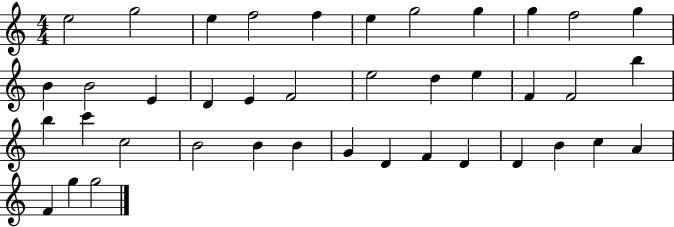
E5/h G5/h E5/q F5/h F5/q E5/q G5/h G5/q G5/q F5/h G5/q B4/q B4/h E4/q D4/q E4/q F4/h E5/h D5/q E5/q F4/q F4/h B5/q B5/q C6/q C5/h B4/h B4/q B4/q G4/q D4/q F4/q D4/q D4/q B4/q C5/q A4/q F4/q G5/q G5/h